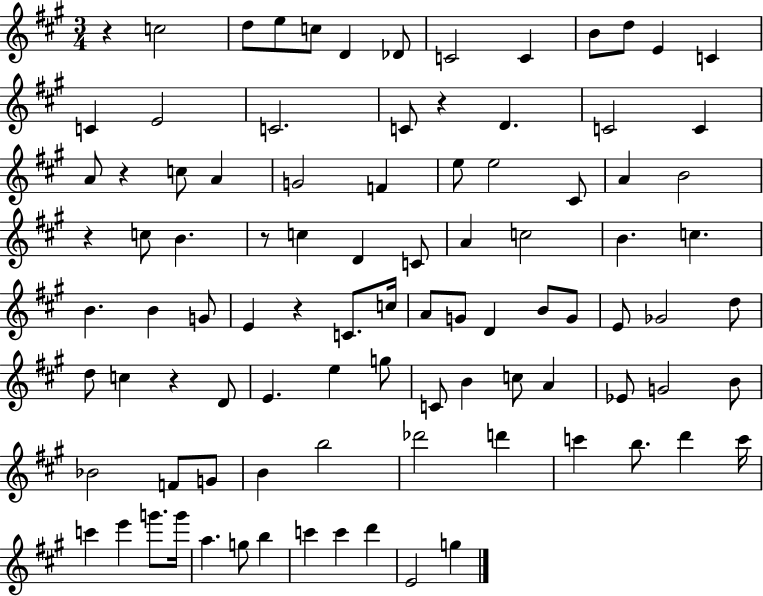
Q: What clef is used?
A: treble